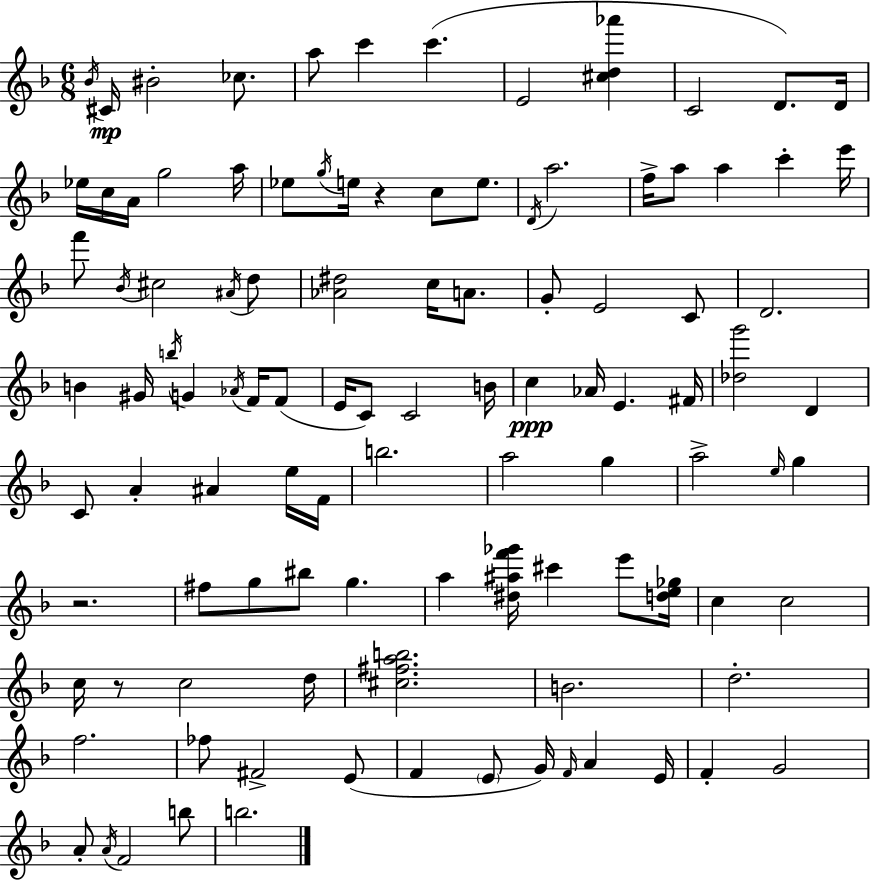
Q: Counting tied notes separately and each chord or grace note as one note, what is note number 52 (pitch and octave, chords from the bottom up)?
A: B4